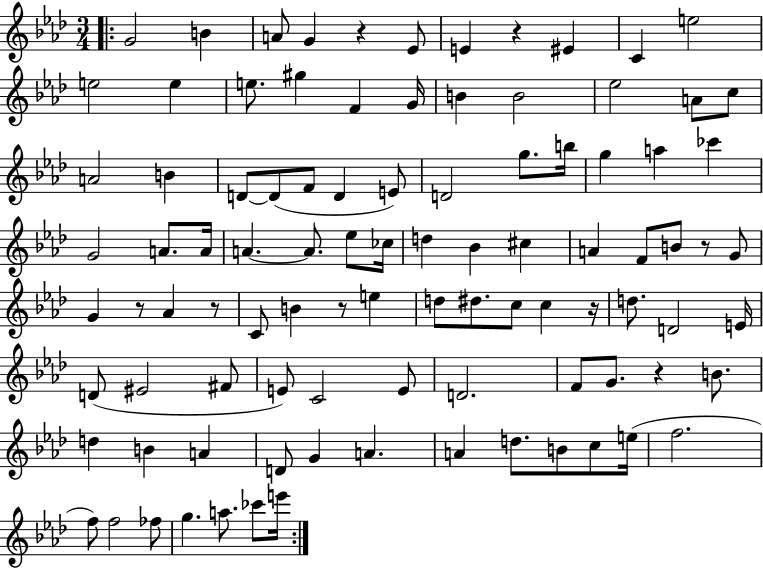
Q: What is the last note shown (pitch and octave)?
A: E6